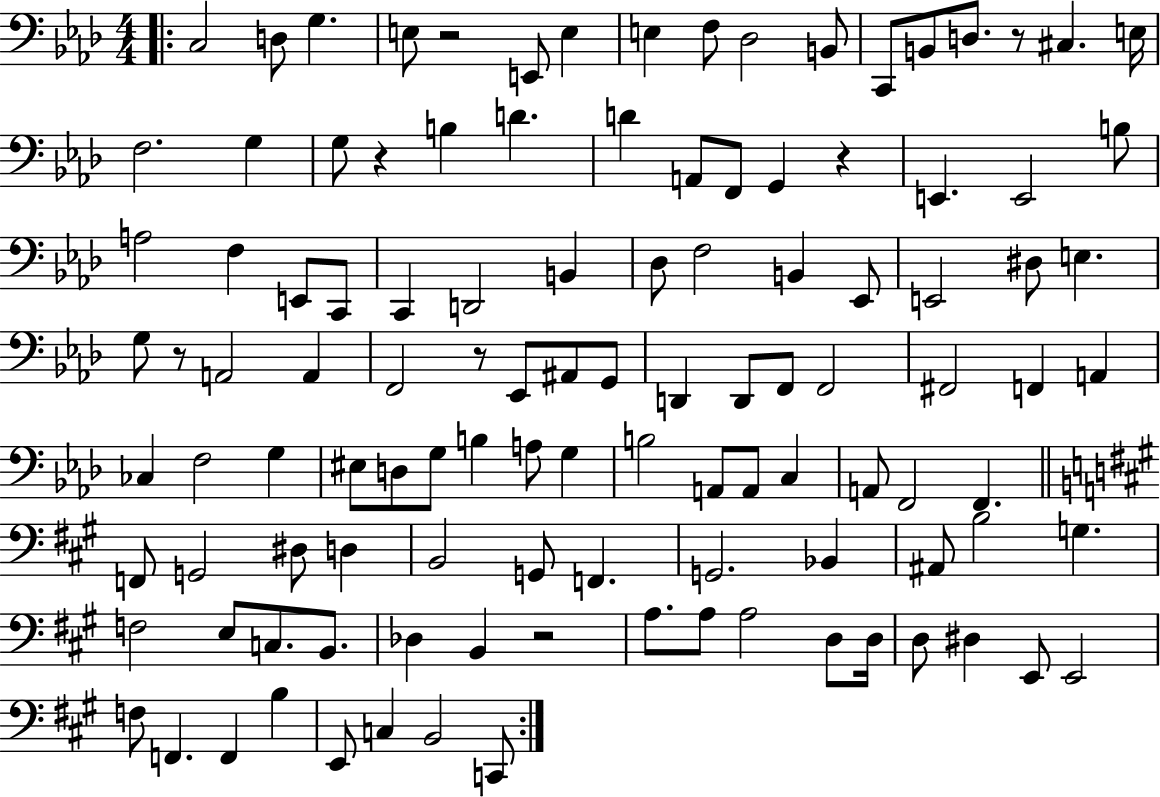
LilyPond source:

{
  \clef bass
  \numericTimeSignature
  \time 4/4
  \key aes \major
  \repeat volta 2 { \bar ".|:" c2 d8 g4. | e8 r2 e,8 e4 | e4 f8 des2 b,8 | c,8 b,8 d8. r8 cis4. e16 | \break f2. g4 | g8 r4 b4 d'4. | d'4 a,8 f,8 g,4 r4 | e,4. e,2 b8 | \break a2 f4 e,8 c,8 | c,4 d,2 b,4 | des8 f2 b,4 ees,8 | e,2 dis8 e4. | \break g8 r8 a,2 a,4 | f,2 r8 ees,8 ais,8 g,8 | d,4 d,8 f,8 f,2 | fis,2 f,4 a,4 | \break ces4 f2 g4 | eis8 d8 g8 b4 a8 g4 | b2 a,8 a,8 c4 | a,8 f,2 f,4. | \break \bar "||" \break \key a \major f,8 g,2 dis8 d4 | b,2 g,8 f,4. | g,2. bes,4 | ais,8 b2 g4. | \break f2 e8 c8. b,8. | des4 b,4 r2 | a8. a8 a2 d8 d16 | d8 dis4 e,8 e,2 | \break f8 f,4. f,4 b4 | e,8 c4 b,2 c,8 | }
}